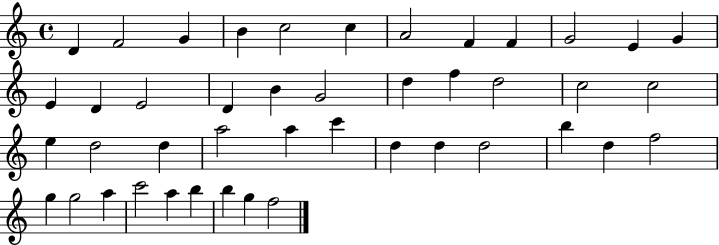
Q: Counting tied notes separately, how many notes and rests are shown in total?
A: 44